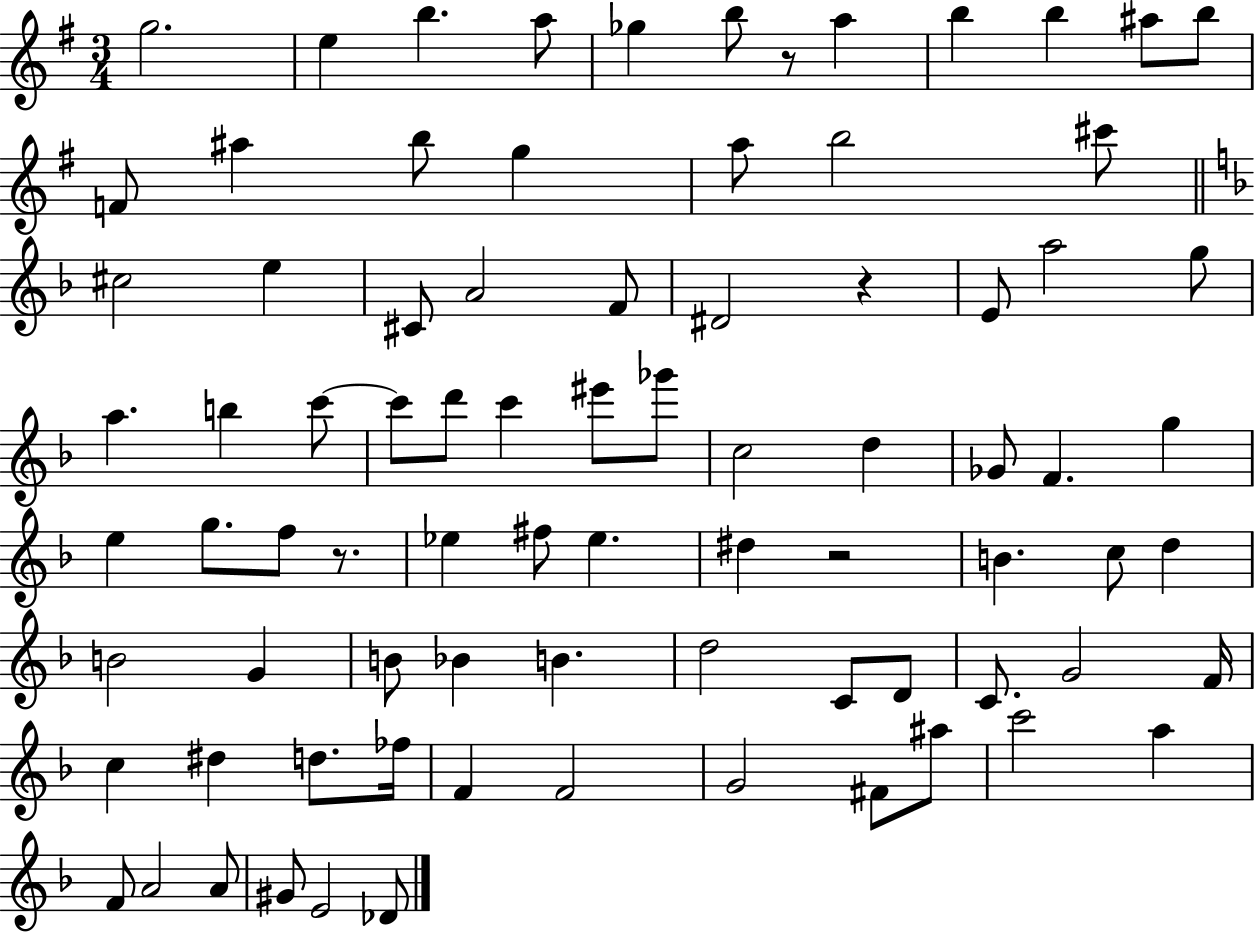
G5/h. E5/q B5/q. A5/e Gb5/q B5/e R/e A5/q B5/q B5/q A#5/e B5/e F4/e A#5/q B5/e G5/q A5/e B5/h C#6/e C#5/h E5/q C#4/e A4/h F4/e D#4/h R/q E4/e A5/h G5/e A5/q. B5/q C6/e C6/e D6/e C6/q E#6/e Gb6/e C5/h D5/q Gb4/e F4/q. G5/q E5/q G5/e. F5/e R/e. Eb5/q F#5/e Eb5/q. D#5/q R/h B4/q. C5/e D5/q B4/h G4/q B4/e Bb4/q B4/q. D5/h C4/e D4/e C4/e. G4/h F4/s C5/q D#5/q D5/e. Fb5/s F4/q F4/h G4/h F#4/e A#5/e C6/h A5/q F4/e A4/h A4/e G#4/e E4/h Db4/e